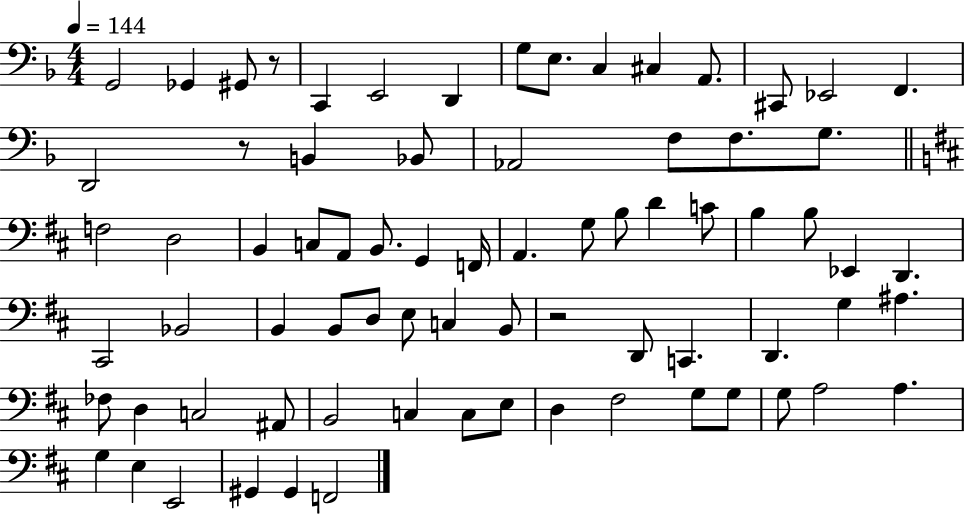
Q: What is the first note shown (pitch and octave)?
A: G2